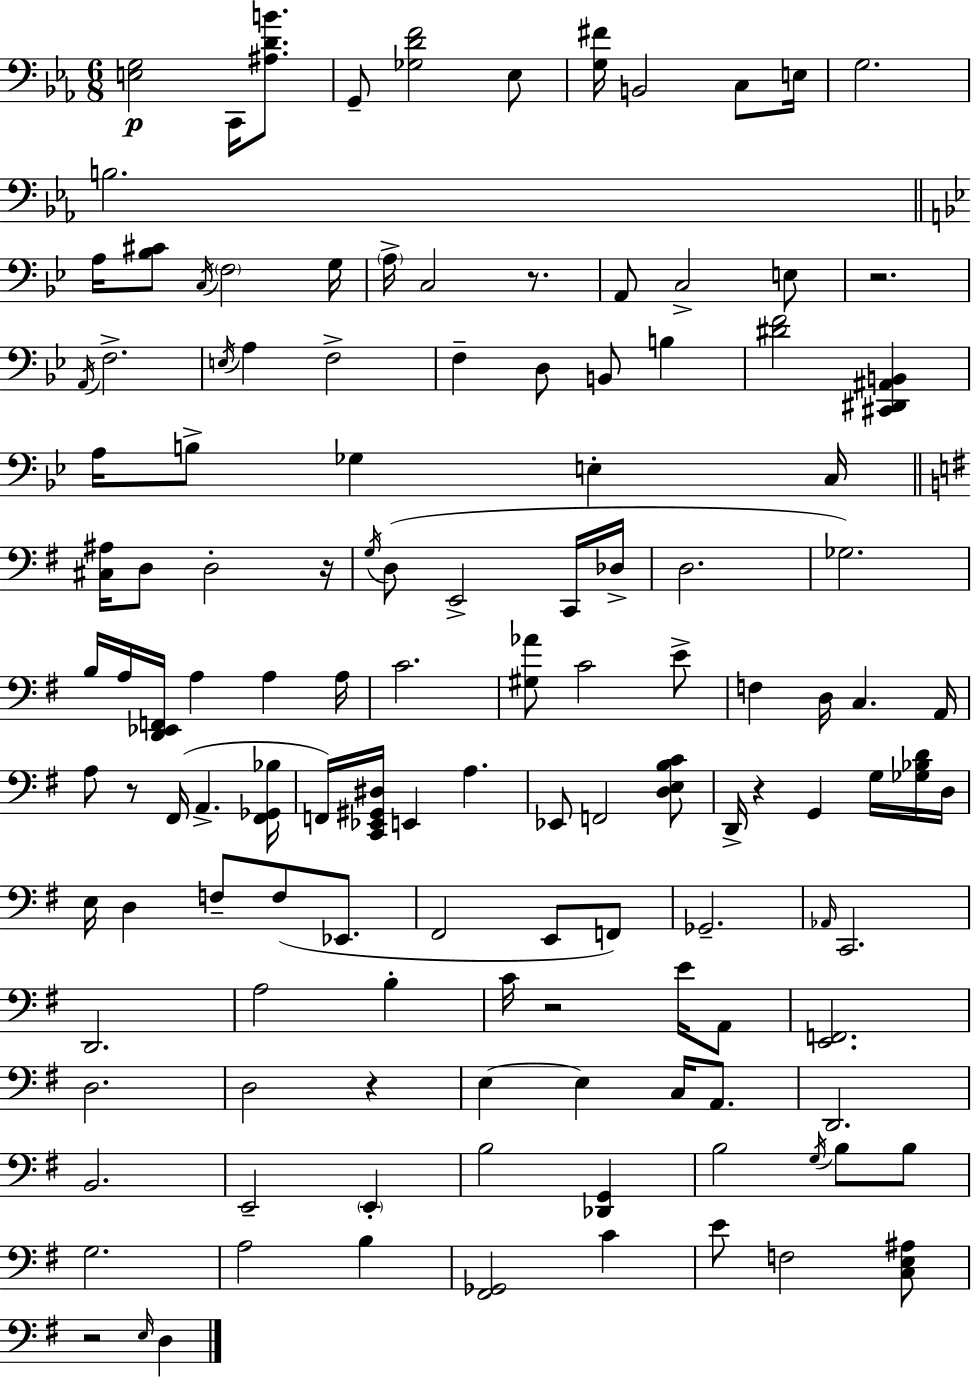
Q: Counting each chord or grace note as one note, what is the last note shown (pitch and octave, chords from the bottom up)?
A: D3